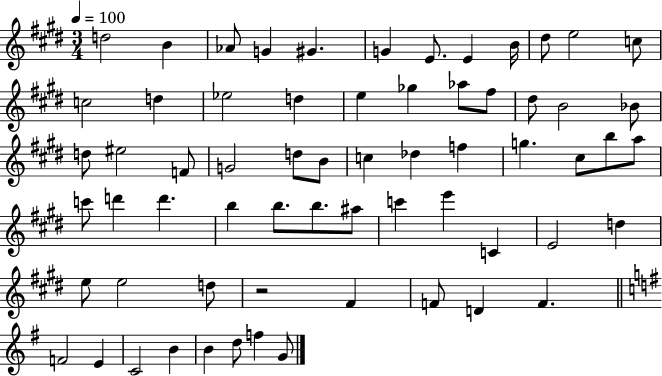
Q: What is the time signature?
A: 3/4